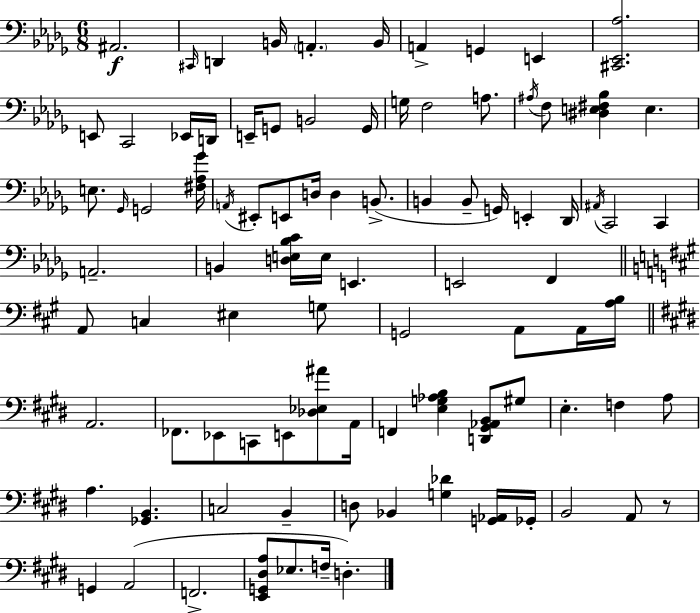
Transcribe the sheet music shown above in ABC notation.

X:1
T:
M:6/8
L:1/8
K:Bbm clef=bass
!f!^A,,6 | {^C,,/2} =D,,2 =B,,/2 .=A,,3 =B,,/2 | !accent!=A,,2 =G,,2 =E,,2 | [^C,,E,,A,]6 |
=E,, C,,4 _E,,/2 =D,,/2 | !tenuto!=E,,/2 =G,, =B,,4 =G,,/2 | =G,/2 F,4 =A,3/2 | {/^A,/2} F, [^D,=E,^F,B,]2 =E,3 |
=E,3/2 {G,,/2} =G,,4 [^F,A,_G]/2 | {/=A,,/2} .^E,, =E,, =D,/2 =D,2 (!accent!=B,,3/2 | =B,,2 !tenuto!=B,, =G,,/2) .=E,,2 D,,/2 | {/^A,,/2} C,,4 C,,2 |
!tenuto!=A,,6 | =B,,2 [=D,=E,_B,C]/2 =E,/2 =E,,3 | =E,,4 F,,2 ||
K:A clef=bass
A,, =C,2 ^E,2 =G, | =G,,4 A,, A,,/2 [A,B,]/2 ||
K:E clef=bass
A,,6 | _F,,3/2 _E,, =C,, =E,, [_D,_E,^A] =A,,/2 | =F,,2 [E,=G,_A,B,]2 [=D,,^G,,_A,,B,,] ^G, | .E,3 =F,2 A, |
A,3 [_G,,B,,]3 | =C,4 !tenuto!B,,2 | =D, _B,,2 [=G,_D]2 [=G,,_A,,]/2 ._G,,/2 | B,,4 A,, z |
=G,,2 (A,,4 | !accent!=F,,6 | [E,,=G,,D,A,] _E,3/2 !tenuto!=F,/2 .=D,3) |]